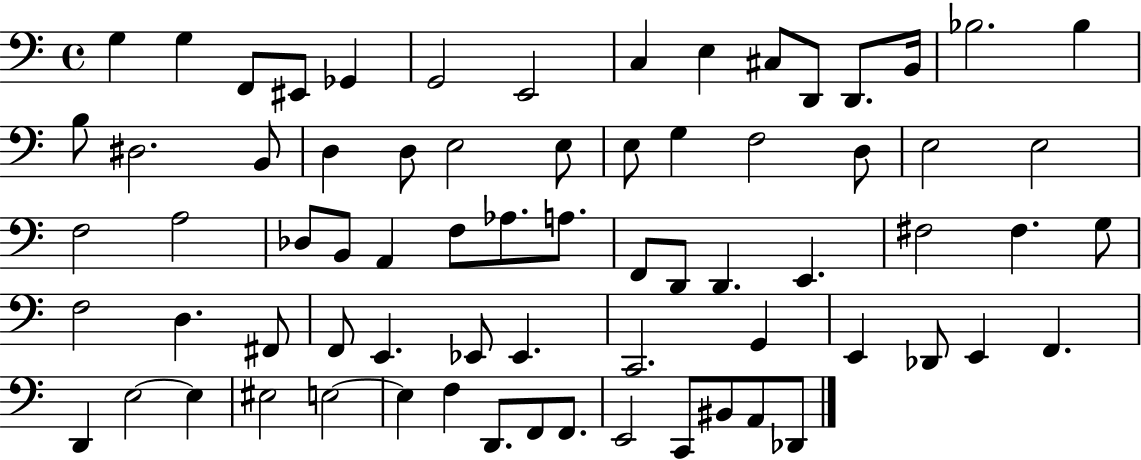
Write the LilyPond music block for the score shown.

{
  \clef bass
  \time 4/4
  \defaultTimeSignature
  \key c \major
  g4 g4 f,8 eis,8 ges,4 | g,2 e,2 | c4 e4 cis8 d,8 d,8. b,16 | bes2. bes4 | \break b8 dis2. b,8 | d4 d8 e2 e8 | e8 g4 f2 d8 | e2 e2 | \break f2 a2 | des8 b,8 a,4 f8 aes8. a8. | f,8 d,8 d,4. e,4. | fis2 fis4. g8 | \break f2 d4. fis,8 | f,8 e,4. ees,8 ees,4. | c,2. g,4 | e,4 des,8 e,4 f,4. | \break d,4 e2~ e4 | eis2 e2~ | e4 f4 d,8. f,8 f,8. | e,2 c,8 bis,8 a,8 des,8 | \break \bar "|."
}